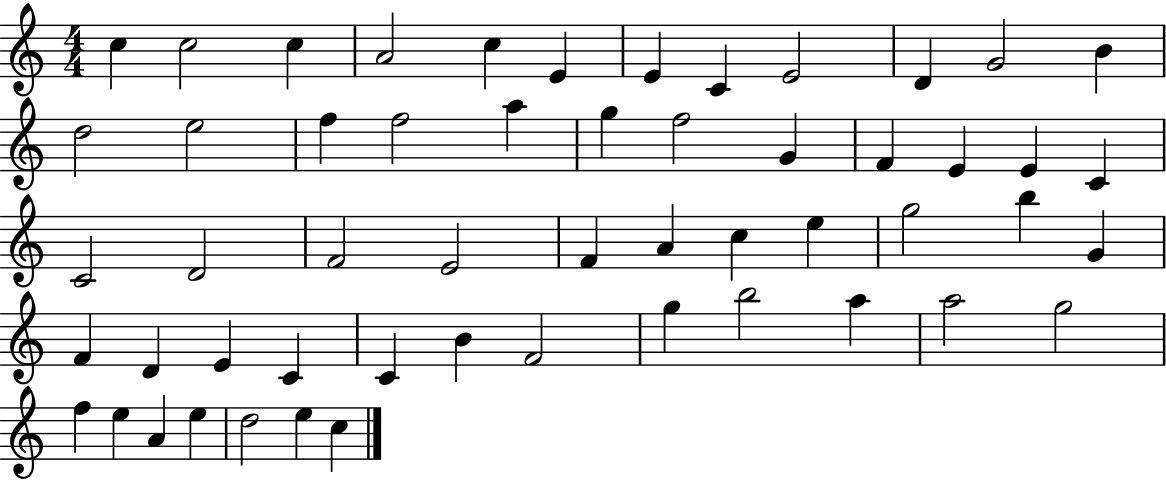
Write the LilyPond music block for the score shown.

{
  \clef treble
  \numericTimeSignature
  \time 4/4
  \key c \major
  c''4 c''2 c''4 | a'2 c''4 e'4 | e'4 c'4 e'2 | d'4 g'2 b'4 | \break d''2 e''2 | f''4 f''2 a''4 | g''4 f''2 g'4 | f'4 e'4 e'4 c'4 | \break c'2 d'2 | f'2 e'2 | f'4 a'4 c''4 e''4 | g''2 b''4 g'4 | \break f'4 d'4 e'4 c'4 | c'4 b'4 f'2 | g''4 b''2 a''4 | a''2 g''2 | \break f''4 e''4 a'4 e''4 | d''2 e''4 c''4 | \bar "|."
}